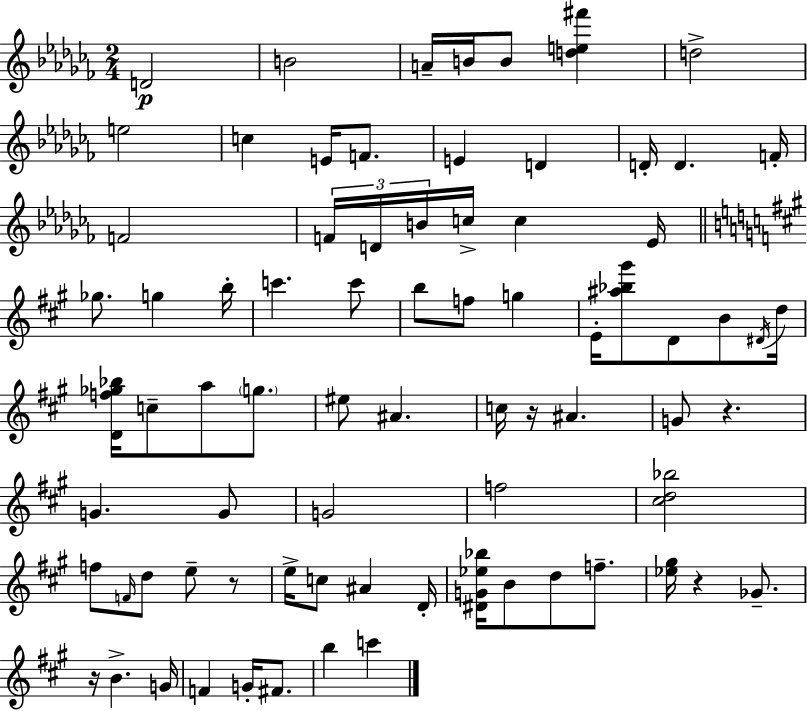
{
  \clef treble
  \numericTimeSignature
  \time 2/4
  \key aes \minor
  d'2\p | b'2 | a'16-- b'16 b'8 <d'' e'' fis'''>4 | d''2-> | \break e''2 | c''4 e'16 f'8. | e'4 d'4 | d'16-. d'4. f'16-. | \break f'2 | \tuplet 3/2 { f'16 d'16 b'16 } c''16-> c''4 ees'16 | \bar "||" \break \key a \major ges''8. g''4 b''16-. | c'''4. c'''8 | b''8 f''8 g''4 | e'16-. <ais'' bes'' gis'''>8 d'8 b'8 \acciaccatura { dis'16 } d''16 | \break <d' f'' ges'' bes''>16 c''8-- a''8 \parenthesize g''8. | eis''8 ais'4. | c''16 r16 ais'4. | g'8 r4. | \break g'4. g'8 | g'2 | f''2 | <cis'' d'' bes''>2 | \break f''8 \grace { f'16 } d''8 e''8-- r8 | e''16-> c''8 ais'4 d'16-. | <dis' g' ees'' bes''>16 b'8 d''8 f''8.-- | <ees'' gis''>16 r4 ges'8.-- | \break r16 b'4.-> g'16 | f'4 g'16-. fis'8. | b''4 c'''4 | \bar "|."
}